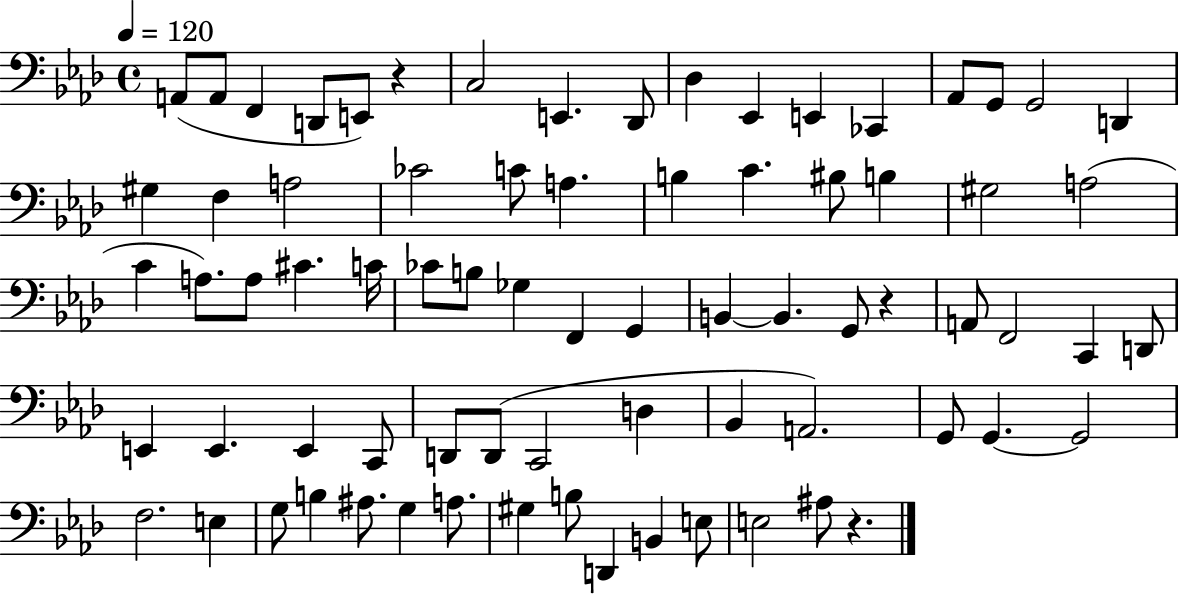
A2/e A2/e F2/q D2/e E2/e R/q C3/h E2/q. Db2/e Db3/q Eb2/q E2/q Cb2/q Ab2/e G2/e G2/h D2/q G#3/q F3/q A3/h Cb4/h C4/e A3/q. B3/q C4/q. B#3/e B3/q G#3/h A3/h C4/q A3/e. A3/e C#4/q. C4/s Cb4/e B3/e Gb3/q F2/q G2/q B2/q B2/q. G2/e R/q A2/e F2/h C2/q D2/e E2/q E2/q. E2/q C2/e D2/e D2/e C2/h D3/q Bb2/q A2/h. G2/e G2/q. G2/h F3/h. E3/q G3/e B3/q A#3/e. G3/q A3/e. G#3/q B3/e D2/q B2/q E3/e E3/h A#3/e R/q.